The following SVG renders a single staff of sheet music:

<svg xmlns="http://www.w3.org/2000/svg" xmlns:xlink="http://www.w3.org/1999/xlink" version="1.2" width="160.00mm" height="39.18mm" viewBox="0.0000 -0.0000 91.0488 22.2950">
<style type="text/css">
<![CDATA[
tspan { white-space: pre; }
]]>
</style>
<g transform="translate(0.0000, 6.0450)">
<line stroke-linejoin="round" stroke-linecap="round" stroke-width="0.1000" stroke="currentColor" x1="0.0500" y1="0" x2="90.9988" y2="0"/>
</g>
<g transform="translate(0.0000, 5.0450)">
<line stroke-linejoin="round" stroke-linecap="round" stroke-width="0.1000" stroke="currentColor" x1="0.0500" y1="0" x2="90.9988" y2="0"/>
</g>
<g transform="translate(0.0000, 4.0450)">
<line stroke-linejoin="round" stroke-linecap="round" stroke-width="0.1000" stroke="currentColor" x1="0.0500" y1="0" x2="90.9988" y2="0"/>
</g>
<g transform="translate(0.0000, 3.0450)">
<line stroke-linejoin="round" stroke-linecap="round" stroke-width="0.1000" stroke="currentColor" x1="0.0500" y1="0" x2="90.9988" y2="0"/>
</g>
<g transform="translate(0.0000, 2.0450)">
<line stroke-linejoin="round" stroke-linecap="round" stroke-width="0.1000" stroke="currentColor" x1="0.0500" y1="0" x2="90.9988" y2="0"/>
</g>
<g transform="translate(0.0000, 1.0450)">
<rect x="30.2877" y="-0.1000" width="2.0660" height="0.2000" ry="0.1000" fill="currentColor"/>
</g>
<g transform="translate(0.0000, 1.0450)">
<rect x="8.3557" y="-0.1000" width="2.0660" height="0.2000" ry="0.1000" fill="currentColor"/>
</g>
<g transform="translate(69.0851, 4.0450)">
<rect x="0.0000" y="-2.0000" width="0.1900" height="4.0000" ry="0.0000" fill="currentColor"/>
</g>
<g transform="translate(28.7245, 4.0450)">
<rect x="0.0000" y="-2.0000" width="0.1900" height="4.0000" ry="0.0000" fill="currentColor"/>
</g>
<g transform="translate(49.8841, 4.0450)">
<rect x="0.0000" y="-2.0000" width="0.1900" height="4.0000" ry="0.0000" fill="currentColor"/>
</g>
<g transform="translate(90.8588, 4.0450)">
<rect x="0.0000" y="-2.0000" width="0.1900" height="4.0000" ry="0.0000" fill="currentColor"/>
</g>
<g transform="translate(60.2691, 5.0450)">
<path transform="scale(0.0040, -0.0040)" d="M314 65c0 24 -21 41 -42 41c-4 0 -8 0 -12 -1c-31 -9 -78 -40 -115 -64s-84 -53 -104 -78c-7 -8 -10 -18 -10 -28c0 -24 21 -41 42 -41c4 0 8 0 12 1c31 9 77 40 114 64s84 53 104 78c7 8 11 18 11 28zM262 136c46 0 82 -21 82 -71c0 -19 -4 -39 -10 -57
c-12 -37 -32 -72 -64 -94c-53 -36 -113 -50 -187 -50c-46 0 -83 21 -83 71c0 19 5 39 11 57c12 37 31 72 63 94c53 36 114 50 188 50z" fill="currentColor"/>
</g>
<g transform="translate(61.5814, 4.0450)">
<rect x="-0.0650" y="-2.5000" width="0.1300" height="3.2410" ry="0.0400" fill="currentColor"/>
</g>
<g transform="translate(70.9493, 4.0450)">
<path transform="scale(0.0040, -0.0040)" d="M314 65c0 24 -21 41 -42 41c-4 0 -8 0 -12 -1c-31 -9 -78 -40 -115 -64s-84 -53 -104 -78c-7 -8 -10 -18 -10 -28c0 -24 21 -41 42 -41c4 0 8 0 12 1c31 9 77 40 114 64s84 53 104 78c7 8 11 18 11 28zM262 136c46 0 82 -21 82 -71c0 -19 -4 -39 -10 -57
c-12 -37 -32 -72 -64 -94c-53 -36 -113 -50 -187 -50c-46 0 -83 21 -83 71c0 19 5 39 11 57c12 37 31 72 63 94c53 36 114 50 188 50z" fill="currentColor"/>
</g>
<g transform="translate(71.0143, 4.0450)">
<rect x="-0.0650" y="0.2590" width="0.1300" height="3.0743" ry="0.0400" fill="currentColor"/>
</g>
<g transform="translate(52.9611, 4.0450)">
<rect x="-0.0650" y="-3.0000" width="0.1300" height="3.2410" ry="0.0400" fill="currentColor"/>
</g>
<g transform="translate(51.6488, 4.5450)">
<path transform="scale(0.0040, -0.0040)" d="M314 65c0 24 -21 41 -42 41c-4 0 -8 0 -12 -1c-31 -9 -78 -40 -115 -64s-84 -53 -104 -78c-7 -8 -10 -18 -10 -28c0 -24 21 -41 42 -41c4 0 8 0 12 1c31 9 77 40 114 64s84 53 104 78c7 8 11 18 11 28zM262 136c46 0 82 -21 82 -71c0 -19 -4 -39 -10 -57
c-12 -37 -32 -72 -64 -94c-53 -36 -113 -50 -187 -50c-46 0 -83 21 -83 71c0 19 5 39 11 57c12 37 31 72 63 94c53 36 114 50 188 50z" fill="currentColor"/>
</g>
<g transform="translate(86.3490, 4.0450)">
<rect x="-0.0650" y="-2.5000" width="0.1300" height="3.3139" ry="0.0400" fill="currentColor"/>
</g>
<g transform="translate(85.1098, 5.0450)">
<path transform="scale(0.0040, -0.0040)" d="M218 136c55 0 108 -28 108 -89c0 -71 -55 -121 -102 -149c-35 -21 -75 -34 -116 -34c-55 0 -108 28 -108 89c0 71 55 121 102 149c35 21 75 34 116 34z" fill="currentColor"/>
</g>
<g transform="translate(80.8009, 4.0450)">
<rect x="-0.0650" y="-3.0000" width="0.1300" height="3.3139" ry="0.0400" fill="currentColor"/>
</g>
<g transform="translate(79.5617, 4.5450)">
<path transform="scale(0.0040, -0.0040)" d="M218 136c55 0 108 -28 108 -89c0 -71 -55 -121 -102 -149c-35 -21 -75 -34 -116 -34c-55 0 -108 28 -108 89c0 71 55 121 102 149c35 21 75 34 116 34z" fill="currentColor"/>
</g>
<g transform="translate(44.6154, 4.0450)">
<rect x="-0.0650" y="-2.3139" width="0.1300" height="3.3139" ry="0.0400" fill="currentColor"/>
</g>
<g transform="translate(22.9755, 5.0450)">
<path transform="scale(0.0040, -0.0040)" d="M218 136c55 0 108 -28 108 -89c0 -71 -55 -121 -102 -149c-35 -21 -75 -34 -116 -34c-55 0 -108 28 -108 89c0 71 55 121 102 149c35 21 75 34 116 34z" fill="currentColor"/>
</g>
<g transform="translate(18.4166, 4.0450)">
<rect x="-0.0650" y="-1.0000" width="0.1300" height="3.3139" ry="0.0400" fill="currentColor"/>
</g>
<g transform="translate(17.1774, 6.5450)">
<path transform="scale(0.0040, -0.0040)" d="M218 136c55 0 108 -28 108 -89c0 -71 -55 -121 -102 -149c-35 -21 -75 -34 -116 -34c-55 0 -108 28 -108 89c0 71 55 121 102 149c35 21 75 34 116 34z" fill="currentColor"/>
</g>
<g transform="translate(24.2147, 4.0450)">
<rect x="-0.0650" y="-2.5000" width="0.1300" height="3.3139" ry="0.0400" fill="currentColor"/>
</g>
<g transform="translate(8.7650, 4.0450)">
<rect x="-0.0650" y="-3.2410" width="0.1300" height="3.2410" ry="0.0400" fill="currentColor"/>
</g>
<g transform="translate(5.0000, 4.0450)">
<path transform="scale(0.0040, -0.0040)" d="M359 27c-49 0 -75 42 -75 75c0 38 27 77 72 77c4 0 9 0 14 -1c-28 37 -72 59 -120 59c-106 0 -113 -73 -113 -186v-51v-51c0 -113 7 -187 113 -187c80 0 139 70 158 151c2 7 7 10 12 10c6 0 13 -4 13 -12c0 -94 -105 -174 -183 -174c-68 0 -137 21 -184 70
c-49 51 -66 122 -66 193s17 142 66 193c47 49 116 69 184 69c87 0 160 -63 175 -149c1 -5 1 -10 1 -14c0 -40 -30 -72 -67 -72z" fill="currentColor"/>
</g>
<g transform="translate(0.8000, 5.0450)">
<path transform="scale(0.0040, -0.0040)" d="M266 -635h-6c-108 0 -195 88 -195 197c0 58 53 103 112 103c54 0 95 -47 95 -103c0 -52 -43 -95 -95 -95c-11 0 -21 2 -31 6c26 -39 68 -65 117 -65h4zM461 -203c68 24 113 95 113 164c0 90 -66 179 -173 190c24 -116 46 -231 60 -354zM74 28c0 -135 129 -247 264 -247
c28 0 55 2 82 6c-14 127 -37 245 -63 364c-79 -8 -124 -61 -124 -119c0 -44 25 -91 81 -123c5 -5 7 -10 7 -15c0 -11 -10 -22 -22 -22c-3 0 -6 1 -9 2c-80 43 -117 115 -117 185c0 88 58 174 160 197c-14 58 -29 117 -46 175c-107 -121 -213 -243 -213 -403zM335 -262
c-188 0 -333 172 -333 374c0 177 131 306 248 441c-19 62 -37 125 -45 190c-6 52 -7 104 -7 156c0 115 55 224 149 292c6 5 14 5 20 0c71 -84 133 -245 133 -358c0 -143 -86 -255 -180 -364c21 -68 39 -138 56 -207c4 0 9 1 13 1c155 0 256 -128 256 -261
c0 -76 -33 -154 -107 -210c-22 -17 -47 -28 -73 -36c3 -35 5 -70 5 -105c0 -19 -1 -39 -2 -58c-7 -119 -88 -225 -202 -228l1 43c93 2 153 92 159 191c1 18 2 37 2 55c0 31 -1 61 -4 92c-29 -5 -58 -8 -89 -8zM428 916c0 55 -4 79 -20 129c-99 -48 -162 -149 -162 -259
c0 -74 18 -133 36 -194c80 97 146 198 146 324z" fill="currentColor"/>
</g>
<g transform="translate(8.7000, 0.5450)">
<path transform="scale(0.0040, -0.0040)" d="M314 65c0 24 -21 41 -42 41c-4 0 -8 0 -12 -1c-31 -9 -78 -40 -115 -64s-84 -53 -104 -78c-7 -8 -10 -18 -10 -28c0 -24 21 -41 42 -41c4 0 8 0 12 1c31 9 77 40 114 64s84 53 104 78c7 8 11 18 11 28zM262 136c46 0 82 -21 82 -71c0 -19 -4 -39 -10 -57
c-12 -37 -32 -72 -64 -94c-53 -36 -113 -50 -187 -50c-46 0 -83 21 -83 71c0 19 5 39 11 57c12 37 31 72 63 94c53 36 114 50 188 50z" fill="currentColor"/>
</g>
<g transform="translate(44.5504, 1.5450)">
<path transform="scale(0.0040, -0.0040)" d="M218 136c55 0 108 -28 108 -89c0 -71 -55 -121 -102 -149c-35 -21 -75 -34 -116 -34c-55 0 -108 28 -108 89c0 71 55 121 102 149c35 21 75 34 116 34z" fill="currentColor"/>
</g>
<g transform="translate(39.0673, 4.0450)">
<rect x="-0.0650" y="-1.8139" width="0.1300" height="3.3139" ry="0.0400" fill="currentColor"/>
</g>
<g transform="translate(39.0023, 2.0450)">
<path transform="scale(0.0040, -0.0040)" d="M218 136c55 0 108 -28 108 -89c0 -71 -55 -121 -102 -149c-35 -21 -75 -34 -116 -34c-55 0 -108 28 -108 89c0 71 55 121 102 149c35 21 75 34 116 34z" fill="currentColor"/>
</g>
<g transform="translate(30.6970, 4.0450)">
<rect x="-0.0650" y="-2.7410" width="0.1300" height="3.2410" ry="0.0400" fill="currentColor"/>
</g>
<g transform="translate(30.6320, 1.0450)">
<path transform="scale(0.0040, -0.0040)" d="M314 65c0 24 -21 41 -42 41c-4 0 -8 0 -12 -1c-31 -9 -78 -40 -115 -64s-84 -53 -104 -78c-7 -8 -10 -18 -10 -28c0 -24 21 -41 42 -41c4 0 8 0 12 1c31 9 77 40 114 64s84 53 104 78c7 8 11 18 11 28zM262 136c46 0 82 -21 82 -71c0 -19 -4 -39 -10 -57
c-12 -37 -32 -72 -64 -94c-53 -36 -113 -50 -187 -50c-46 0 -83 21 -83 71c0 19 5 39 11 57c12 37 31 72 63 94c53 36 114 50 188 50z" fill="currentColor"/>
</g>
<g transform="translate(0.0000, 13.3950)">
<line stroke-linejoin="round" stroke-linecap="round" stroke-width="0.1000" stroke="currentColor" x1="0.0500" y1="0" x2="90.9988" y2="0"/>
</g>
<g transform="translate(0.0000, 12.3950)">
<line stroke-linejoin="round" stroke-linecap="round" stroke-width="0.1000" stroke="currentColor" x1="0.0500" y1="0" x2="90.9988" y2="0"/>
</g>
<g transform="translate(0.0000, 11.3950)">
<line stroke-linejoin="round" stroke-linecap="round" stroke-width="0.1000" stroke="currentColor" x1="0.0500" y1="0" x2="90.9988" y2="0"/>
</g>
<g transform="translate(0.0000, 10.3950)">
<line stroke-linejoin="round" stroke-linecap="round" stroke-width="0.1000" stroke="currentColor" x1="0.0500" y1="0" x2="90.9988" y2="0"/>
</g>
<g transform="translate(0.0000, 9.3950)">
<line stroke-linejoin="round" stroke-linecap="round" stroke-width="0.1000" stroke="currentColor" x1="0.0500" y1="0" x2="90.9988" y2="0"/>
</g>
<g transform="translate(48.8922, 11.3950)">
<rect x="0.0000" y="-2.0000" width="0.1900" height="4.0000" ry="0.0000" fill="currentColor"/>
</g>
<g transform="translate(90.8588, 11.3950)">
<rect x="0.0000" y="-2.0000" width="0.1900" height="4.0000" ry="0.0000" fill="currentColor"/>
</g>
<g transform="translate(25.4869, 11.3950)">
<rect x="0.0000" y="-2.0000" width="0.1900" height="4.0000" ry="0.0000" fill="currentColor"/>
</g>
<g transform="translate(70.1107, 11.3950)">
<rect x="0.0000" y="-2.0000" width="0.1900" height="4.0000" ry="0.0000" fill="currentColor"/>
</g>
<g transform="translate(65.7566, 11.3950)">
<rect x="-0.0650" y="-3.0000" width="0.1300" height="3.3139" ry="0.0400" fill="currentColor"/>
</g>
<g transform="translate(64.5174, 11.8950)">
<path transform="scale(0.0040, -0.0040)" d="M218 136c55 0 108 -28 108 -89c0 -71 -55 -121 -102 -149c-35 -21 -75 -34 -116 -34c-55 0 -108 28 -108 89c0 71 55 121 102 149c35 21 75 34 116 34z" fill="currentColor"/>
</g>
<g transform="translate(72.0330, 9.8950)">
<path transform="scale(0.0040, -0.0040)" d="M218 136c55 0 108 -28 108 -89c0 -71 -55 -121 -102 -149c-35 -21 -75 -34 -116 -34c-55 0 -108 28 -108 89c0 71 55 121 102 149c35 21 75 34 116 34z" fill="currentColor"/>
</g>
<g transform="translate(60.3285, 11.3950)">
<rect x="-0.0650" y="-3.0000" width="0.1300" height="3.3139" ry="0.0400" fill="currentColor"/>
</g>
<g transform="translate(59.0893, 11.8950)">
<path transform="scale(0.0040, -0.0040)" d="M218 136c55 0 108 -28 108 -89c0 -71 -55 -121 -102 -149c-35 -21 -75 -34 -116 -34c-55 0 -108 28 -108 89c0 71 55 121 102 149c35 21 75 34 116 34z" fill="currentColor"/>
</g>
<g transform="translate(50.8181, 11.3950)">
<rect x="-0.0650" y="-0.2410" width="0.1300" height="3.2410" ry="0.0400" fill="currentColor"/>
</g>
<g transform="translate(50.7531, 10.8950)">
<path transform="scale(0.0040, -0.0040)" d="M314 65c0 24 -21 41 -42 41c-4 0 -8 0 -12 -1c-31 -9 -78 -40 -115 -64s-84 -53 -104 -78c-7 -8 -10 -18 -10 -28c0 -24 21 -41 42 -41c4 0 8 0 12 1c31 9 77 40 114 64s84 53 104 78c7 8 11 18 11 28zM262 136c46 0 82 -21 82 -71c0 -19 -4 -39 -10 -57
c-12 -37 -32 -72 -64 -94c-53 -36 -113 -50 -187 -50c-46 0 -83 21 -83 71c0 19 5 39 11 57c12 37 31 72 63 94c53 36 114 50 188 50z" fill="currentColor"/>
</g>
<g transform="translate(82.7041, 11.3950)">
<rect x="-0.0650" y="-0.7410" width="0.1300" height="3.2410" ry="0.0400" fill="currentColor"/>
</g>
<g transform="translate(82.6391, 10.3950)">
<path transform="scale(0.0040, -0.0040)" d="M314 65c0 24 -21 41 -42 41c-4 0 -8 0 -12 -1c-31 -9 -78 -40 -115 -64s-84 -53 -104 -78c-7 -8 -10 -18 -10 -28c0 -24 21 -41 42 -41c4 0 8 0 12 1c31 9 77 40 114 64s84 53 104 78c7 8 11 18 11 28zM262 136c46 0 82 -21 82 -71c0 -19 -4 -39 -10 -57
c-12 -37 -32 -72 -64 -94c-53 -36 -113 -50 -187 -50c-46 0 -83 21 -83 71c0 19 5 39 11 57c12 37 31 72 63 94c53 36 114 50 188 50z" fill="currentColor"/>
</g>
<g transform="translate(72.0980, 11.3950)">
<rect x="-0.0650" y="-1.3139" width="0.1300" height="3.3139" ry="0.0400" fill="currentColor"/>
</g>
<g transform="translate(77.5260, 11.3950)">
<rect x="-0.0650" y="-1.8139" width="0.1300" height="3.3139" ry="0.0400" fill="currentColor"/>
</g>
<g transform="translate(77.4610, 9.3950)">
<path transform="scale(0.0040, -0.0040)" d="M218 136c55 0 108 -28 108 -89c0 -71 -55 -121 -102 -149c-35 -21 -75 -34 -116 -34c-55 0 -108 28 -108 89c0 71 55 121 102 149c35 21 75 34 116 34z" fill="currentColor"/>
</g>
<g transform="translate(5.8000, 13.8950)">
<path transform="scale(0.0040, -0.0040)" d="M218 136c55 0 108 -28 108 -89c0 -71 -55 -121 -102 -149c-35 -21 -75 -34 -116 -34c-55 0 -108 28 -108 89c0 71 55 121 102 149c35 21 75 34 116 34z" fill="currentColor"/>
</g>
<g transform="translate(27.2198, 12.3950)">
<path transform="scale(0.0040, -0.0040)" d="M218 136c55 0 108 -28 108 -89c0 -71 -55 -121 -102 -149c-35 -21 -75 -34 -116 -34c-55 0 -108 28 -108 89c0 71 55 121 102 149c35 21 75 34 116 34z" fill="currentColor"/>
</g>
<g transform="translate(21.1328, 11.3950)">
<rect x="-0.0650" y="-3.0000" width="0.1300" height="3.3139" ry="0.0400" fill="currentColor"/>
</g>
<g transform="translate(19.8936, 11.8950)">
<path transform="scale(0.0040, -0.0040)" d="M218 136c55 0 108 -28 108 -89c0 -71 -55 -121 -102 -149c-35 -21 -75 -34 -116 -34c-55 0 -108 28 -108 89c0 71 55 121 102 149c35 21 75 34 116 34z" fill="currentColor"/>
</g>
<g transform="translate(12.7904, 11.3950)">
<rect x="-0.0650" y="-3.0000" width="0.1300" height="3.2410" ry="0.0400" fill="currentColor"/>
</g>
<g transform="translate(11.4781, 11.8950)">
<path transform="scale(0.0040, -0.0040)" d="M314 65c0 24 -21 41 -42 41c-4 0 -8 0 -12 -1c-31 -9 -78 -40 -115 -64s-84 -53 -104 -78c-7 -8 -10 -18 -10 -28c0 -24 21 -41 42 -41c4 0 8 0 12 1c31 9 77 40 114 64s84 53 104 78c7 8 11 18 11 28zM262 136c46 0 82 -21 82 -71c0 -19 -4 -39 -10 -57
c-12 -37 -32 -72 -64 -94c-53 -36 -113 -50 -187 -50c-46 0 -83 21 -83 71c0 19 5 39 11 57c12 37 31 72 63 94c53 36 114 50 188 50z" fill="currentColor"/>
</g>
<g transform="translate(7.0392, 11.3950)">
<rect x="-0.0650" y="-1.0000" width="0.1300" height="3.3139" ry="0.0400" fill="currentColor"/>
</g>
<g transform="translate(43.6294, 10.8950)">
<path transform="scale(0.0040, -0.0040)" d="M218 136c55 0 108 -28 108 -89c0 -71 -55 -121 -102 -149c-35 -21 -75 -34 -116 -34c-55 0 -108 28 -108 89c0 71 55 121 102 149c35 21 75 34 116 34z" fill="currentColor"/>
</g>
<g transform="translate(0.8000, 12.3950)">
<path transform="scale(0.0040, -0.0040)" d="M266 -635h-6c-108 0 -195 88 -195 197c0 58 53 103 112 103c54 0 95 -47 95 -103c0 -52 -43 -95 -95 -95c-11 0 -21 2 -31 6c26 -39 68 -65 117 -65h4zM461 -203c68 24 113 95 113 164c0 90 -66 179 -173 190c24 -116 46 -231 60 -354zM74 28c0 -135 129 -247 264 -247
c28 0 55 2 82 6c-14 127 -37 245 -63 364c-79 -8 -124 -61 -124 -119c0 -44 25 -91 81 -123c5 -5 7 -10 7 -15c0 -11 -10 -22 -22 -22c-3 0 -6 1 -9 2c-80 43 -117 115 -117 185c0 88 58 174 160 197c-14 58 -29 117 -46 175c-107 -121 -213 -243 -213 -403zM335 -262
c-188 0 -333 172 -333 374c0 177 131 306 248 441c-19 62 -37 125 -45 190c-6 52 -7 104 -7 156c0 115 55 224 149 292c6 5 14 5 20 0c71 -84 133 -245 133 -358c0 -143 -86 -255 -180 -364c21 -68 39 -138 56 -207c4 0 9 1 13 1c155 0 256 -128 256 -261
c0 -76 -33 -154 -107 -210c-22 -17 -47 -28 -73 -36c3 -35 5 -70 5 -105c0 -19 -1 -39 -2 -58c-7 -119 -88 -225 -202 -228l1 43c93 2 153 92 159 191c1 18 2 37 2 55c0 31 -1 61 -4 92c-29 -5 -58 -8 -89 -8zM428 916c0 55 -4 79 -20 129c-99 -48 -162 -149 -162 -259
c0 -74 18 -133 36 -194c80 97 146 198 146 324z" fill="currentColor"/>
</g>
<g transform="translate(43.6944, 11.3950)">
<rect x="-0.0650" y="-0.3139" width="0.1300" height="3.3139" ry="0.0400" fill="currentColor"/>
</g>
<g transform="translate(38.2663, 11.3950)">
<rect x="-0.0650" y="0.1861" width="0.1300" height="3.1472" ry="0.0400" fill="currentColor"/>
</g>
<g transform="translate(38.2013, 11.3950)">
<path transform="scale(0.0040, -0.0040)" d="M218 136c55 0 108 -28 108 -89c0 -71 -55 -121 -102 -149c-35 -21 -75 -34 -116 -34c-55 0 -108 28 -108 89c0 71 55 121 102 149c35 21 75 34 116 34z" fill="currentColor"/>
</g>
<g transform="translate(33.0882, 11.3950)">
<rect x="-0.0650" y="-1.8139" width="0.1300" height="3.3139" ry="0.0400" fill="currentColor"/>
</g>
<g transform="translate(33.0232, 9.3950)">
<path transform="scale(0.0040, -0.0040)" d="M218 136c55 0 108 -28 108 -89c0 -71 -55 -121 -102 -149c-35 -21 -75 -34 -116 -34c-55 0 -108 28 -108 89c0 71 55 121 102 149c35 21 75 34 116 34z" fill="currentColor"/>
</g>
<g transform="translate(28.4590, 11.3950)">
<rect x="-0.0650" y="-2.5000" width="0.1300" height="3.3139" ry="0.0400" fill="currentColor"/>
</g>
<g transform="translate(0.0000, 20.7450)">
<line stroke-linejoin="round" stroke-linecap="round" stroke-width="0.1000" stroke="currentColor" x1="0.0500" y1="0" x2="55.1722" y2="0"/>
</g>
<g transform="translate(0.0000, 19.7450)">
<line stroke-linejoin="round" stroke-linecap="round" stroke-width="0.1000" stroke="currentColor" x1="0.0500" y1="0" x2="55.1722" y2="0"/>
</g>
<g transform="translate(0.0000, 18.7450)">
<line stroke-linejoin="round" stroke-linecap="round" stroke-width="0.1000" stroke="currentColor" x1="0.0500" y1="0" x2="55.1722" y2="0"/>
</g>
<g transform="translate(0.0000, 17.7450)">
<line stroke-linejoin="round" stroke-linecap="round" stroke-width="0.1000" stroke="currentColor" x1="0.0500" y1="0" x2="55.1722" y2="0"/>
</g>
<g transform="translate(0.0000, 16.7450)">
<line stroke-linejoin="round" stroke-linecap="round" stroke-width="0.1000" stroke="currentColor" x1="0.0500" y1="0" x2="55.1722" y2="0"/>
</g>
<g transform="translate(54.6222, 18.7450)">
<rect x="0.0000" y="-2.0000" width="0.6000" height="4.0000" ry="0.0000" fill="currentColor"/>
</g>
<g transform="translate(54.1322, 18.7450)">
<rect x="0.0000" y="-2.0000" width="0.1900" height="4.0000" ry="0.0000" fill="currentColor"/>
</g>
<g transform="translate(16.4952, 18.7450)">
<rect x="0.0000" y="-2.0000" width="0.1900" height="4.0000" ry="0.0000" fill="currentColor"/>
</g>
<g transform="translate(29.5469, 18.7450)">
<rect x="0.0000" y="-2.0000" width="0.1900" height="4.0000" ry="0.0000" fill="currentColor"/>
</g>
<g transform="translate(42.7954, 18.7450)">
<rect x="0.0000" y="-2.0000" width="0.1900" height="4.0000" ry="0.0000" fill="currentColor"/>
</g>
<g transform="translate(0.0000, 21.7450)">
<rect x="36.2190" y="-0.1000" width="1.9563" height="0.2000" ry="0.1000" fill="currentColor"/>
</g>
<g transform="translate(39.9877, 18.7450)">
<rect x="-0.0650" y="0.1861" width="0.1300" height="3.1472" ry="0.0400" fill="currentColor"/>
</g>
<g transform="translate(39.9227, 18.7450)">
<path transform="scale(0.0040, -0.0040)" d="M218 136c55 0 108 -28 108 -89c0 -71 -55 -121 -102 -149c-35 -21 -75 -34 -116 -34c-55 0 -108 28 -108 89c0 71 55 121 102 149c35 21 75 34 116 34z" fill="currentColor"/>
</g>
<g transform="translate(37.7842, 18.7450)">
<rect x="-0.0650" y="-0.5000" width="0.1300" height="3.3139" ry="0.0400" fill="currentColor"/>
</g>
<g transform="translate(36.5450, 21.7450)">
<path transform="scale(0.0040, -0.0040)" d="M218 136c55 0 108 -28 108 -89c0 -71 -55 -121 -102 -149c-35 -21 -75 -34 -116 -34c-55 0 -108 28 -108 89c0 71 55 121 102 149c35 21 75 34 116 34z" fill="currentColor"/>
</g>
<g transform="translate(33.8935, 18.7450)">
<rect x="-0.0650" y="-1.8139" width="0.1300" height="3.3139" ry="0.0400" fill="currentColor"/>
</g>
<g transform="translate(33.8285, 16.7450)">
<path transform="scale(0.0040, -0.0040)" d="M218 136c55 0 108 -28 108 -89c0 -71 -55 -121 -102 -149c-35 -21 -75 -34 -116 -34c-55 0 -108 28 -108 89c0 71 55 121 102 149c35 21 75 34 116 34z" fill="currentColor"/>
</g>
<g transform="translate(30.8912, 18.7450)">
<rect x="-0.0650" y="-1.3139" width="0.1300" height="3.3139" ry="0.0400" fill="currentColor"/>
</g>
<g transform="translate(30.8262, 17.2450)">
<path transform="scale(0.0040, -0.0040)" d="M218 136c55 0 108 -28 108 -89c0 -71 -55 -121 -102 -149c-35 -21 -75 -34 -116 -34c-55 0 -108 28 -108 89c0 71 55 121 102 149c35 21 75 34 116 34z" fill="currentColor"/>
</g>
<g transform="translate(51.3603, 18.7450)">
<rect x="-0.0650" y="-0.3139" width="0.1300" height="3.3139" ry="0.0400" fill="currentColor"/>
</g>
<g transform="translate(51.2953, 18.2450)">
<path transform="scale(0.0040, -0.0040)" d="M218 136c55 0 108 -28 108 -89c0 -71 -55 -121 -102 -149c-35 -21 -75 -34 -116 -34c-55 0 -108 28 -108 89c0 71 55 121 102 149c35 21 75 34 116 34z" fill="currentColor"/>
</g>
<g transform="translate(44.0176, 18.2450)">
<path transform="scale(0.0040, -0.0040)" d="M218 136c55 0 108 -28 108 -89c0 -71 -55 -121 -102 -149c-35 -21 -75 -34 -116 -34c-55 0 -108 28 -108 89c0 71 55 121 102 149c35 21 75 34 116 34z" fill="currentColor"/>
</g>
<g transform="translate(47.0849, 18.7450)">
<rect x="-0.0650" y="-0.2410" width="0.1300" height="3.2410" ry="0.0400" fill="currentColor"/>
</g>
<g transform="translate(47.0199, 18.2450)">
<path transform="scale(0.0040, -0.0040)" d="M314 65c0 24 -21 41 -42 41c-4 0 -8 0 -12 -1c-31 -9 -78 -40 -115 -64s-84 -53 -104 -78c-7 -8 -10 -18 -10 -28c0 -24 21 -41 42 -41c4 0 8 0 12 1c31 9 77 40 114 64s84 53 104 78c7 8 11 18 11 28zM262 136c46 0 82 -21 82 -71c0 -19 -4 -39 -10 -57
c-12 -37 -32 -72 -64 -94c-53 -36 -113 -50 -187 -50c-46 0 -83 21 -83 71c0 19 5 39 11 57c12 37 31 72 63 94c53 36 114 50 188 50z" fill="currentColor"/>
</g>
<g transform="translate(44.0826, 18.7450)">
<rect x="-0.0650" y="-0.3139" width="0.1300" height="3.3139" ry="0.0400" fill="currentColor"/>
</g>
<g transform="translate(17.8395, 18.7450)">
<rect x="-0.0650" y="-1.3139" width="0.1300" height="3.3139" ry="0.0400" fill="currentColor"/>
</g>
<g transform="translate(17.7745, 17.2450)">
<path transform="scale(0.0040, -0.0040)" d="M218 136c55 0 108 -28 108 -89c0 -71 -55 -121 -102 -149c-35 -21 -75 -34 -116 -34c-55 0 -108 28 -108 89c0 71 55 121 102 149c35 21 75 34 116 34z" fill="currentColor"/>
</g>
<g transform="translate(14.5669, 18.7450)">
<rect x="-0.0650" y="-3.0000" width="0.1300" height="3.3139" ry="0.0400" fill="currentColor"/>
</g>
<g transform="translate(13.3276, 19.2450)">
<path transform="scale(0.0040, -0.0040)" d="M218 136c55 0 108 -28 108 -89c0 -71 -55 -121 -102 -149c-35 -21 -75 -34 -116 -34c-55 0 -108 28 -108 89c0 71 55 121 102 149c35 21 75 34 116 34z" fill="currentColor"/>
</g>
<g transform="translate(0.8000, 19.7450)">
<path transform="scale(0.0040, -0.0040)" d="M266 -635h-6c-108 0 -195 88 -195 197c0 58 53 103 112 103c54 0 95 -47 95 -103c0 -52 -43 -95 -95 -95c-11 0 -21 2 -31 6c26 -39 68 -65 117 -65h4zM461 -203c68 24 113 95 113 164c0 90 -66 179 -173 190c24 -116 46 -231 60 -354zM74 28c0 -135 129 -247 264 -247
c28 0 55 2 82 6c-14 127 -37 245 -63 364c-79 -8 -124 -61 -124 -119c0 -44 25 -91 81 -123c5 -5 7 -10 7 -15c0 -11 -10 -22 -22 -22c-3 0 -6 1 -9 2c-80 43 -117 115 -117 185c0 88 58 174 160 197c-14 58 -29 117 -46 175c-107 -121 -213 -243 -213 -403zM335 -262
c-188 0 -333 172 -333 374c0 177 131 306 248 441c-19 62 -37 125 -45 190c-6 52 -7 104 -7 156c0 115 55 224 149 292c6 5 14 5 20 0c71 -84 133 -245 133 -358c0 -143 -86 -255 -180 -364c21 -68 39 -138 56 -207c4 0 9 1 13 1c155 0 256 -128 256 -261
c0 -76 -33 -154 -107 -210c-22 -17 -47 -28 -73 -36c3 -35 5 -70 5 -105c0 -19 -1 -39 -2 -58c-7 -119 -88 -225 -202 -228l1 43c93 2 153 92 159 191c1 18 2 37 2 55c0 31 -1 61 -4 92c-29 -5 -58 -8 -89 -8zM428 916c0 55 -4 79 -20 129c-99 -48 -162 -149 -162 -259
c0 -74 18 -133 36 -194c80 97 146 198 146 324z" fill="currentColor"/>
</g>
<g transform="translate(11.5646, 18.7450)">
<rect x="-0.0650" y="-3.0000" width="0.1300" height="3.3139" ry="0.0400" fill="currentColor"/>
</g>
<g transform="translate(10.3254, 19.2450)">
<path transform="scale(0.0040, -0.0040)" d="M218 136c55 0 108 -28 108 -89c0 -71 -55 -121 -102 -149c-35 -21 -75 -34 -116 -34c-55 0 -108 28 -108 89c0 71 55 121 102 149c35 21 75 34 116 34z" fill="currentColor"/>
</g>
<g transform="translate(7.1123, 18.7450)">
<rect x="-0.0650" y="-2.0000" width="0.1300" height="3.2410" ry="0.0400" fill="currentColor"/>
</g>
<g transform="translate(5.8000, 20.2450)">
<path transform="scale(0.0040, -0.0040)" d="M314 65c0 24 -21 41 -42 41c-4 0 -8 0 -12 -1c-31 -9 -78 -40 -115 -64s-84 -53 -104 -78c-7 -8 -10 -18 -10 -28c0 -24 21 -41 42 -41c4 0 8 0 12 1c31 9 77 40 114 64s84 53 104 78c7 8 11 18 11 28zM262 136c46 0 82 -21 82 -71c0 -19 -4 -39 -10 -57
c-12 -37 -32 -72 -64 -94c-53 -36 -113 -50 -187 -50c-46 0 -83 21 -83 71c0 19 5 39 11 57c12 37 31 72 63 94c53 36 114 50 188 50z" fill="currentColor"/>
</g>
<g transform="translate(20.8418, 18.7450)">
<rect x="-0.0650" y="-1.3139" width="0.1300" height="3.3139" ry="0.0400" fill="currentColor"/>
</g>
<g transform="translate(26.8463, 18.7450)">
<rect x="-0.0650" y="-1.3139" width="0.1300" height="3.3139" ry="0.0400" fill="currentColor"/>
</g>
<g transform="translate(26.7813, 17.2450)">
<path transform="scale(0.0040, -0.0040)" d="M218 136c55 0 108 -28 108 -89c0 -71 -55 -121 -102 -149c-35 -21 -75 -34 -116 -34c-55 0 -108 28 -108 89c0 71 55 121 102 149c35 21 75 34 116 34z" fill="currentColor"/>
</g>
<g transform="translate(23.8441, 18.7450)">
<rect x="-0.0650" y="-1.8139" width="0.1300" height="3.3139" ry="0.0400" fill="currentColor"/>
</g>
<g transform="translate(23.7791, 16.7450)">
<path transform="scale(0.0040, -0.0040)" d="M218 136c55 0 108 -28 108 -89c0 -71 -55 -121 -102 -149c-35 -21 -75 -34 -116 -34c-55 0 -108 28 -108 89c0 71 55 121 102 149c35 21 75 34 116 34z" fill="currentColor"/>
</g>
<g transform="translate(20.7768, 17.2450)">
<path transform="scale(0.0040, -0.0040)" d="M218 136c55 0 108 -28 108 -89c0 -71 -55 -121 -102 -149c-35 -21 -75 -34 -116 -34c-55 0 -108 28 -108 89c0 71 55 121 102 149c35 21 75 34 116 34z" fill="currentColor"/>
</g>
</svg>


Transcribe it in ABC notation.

X:1
T:
M:C
L:1/8
K:C
b4 D2 G2 | a4 f2 g2 | A4 G4 | B4 A2 G2 |
D2 A4 A2 | G2 f2 B2 c2 | c4 A2 A2 | e2 f2 d4 |
F4 A2 A2 | e2 e2 f2 e2 | e2 f2 C2 B2 | c2 c4 c2 |]